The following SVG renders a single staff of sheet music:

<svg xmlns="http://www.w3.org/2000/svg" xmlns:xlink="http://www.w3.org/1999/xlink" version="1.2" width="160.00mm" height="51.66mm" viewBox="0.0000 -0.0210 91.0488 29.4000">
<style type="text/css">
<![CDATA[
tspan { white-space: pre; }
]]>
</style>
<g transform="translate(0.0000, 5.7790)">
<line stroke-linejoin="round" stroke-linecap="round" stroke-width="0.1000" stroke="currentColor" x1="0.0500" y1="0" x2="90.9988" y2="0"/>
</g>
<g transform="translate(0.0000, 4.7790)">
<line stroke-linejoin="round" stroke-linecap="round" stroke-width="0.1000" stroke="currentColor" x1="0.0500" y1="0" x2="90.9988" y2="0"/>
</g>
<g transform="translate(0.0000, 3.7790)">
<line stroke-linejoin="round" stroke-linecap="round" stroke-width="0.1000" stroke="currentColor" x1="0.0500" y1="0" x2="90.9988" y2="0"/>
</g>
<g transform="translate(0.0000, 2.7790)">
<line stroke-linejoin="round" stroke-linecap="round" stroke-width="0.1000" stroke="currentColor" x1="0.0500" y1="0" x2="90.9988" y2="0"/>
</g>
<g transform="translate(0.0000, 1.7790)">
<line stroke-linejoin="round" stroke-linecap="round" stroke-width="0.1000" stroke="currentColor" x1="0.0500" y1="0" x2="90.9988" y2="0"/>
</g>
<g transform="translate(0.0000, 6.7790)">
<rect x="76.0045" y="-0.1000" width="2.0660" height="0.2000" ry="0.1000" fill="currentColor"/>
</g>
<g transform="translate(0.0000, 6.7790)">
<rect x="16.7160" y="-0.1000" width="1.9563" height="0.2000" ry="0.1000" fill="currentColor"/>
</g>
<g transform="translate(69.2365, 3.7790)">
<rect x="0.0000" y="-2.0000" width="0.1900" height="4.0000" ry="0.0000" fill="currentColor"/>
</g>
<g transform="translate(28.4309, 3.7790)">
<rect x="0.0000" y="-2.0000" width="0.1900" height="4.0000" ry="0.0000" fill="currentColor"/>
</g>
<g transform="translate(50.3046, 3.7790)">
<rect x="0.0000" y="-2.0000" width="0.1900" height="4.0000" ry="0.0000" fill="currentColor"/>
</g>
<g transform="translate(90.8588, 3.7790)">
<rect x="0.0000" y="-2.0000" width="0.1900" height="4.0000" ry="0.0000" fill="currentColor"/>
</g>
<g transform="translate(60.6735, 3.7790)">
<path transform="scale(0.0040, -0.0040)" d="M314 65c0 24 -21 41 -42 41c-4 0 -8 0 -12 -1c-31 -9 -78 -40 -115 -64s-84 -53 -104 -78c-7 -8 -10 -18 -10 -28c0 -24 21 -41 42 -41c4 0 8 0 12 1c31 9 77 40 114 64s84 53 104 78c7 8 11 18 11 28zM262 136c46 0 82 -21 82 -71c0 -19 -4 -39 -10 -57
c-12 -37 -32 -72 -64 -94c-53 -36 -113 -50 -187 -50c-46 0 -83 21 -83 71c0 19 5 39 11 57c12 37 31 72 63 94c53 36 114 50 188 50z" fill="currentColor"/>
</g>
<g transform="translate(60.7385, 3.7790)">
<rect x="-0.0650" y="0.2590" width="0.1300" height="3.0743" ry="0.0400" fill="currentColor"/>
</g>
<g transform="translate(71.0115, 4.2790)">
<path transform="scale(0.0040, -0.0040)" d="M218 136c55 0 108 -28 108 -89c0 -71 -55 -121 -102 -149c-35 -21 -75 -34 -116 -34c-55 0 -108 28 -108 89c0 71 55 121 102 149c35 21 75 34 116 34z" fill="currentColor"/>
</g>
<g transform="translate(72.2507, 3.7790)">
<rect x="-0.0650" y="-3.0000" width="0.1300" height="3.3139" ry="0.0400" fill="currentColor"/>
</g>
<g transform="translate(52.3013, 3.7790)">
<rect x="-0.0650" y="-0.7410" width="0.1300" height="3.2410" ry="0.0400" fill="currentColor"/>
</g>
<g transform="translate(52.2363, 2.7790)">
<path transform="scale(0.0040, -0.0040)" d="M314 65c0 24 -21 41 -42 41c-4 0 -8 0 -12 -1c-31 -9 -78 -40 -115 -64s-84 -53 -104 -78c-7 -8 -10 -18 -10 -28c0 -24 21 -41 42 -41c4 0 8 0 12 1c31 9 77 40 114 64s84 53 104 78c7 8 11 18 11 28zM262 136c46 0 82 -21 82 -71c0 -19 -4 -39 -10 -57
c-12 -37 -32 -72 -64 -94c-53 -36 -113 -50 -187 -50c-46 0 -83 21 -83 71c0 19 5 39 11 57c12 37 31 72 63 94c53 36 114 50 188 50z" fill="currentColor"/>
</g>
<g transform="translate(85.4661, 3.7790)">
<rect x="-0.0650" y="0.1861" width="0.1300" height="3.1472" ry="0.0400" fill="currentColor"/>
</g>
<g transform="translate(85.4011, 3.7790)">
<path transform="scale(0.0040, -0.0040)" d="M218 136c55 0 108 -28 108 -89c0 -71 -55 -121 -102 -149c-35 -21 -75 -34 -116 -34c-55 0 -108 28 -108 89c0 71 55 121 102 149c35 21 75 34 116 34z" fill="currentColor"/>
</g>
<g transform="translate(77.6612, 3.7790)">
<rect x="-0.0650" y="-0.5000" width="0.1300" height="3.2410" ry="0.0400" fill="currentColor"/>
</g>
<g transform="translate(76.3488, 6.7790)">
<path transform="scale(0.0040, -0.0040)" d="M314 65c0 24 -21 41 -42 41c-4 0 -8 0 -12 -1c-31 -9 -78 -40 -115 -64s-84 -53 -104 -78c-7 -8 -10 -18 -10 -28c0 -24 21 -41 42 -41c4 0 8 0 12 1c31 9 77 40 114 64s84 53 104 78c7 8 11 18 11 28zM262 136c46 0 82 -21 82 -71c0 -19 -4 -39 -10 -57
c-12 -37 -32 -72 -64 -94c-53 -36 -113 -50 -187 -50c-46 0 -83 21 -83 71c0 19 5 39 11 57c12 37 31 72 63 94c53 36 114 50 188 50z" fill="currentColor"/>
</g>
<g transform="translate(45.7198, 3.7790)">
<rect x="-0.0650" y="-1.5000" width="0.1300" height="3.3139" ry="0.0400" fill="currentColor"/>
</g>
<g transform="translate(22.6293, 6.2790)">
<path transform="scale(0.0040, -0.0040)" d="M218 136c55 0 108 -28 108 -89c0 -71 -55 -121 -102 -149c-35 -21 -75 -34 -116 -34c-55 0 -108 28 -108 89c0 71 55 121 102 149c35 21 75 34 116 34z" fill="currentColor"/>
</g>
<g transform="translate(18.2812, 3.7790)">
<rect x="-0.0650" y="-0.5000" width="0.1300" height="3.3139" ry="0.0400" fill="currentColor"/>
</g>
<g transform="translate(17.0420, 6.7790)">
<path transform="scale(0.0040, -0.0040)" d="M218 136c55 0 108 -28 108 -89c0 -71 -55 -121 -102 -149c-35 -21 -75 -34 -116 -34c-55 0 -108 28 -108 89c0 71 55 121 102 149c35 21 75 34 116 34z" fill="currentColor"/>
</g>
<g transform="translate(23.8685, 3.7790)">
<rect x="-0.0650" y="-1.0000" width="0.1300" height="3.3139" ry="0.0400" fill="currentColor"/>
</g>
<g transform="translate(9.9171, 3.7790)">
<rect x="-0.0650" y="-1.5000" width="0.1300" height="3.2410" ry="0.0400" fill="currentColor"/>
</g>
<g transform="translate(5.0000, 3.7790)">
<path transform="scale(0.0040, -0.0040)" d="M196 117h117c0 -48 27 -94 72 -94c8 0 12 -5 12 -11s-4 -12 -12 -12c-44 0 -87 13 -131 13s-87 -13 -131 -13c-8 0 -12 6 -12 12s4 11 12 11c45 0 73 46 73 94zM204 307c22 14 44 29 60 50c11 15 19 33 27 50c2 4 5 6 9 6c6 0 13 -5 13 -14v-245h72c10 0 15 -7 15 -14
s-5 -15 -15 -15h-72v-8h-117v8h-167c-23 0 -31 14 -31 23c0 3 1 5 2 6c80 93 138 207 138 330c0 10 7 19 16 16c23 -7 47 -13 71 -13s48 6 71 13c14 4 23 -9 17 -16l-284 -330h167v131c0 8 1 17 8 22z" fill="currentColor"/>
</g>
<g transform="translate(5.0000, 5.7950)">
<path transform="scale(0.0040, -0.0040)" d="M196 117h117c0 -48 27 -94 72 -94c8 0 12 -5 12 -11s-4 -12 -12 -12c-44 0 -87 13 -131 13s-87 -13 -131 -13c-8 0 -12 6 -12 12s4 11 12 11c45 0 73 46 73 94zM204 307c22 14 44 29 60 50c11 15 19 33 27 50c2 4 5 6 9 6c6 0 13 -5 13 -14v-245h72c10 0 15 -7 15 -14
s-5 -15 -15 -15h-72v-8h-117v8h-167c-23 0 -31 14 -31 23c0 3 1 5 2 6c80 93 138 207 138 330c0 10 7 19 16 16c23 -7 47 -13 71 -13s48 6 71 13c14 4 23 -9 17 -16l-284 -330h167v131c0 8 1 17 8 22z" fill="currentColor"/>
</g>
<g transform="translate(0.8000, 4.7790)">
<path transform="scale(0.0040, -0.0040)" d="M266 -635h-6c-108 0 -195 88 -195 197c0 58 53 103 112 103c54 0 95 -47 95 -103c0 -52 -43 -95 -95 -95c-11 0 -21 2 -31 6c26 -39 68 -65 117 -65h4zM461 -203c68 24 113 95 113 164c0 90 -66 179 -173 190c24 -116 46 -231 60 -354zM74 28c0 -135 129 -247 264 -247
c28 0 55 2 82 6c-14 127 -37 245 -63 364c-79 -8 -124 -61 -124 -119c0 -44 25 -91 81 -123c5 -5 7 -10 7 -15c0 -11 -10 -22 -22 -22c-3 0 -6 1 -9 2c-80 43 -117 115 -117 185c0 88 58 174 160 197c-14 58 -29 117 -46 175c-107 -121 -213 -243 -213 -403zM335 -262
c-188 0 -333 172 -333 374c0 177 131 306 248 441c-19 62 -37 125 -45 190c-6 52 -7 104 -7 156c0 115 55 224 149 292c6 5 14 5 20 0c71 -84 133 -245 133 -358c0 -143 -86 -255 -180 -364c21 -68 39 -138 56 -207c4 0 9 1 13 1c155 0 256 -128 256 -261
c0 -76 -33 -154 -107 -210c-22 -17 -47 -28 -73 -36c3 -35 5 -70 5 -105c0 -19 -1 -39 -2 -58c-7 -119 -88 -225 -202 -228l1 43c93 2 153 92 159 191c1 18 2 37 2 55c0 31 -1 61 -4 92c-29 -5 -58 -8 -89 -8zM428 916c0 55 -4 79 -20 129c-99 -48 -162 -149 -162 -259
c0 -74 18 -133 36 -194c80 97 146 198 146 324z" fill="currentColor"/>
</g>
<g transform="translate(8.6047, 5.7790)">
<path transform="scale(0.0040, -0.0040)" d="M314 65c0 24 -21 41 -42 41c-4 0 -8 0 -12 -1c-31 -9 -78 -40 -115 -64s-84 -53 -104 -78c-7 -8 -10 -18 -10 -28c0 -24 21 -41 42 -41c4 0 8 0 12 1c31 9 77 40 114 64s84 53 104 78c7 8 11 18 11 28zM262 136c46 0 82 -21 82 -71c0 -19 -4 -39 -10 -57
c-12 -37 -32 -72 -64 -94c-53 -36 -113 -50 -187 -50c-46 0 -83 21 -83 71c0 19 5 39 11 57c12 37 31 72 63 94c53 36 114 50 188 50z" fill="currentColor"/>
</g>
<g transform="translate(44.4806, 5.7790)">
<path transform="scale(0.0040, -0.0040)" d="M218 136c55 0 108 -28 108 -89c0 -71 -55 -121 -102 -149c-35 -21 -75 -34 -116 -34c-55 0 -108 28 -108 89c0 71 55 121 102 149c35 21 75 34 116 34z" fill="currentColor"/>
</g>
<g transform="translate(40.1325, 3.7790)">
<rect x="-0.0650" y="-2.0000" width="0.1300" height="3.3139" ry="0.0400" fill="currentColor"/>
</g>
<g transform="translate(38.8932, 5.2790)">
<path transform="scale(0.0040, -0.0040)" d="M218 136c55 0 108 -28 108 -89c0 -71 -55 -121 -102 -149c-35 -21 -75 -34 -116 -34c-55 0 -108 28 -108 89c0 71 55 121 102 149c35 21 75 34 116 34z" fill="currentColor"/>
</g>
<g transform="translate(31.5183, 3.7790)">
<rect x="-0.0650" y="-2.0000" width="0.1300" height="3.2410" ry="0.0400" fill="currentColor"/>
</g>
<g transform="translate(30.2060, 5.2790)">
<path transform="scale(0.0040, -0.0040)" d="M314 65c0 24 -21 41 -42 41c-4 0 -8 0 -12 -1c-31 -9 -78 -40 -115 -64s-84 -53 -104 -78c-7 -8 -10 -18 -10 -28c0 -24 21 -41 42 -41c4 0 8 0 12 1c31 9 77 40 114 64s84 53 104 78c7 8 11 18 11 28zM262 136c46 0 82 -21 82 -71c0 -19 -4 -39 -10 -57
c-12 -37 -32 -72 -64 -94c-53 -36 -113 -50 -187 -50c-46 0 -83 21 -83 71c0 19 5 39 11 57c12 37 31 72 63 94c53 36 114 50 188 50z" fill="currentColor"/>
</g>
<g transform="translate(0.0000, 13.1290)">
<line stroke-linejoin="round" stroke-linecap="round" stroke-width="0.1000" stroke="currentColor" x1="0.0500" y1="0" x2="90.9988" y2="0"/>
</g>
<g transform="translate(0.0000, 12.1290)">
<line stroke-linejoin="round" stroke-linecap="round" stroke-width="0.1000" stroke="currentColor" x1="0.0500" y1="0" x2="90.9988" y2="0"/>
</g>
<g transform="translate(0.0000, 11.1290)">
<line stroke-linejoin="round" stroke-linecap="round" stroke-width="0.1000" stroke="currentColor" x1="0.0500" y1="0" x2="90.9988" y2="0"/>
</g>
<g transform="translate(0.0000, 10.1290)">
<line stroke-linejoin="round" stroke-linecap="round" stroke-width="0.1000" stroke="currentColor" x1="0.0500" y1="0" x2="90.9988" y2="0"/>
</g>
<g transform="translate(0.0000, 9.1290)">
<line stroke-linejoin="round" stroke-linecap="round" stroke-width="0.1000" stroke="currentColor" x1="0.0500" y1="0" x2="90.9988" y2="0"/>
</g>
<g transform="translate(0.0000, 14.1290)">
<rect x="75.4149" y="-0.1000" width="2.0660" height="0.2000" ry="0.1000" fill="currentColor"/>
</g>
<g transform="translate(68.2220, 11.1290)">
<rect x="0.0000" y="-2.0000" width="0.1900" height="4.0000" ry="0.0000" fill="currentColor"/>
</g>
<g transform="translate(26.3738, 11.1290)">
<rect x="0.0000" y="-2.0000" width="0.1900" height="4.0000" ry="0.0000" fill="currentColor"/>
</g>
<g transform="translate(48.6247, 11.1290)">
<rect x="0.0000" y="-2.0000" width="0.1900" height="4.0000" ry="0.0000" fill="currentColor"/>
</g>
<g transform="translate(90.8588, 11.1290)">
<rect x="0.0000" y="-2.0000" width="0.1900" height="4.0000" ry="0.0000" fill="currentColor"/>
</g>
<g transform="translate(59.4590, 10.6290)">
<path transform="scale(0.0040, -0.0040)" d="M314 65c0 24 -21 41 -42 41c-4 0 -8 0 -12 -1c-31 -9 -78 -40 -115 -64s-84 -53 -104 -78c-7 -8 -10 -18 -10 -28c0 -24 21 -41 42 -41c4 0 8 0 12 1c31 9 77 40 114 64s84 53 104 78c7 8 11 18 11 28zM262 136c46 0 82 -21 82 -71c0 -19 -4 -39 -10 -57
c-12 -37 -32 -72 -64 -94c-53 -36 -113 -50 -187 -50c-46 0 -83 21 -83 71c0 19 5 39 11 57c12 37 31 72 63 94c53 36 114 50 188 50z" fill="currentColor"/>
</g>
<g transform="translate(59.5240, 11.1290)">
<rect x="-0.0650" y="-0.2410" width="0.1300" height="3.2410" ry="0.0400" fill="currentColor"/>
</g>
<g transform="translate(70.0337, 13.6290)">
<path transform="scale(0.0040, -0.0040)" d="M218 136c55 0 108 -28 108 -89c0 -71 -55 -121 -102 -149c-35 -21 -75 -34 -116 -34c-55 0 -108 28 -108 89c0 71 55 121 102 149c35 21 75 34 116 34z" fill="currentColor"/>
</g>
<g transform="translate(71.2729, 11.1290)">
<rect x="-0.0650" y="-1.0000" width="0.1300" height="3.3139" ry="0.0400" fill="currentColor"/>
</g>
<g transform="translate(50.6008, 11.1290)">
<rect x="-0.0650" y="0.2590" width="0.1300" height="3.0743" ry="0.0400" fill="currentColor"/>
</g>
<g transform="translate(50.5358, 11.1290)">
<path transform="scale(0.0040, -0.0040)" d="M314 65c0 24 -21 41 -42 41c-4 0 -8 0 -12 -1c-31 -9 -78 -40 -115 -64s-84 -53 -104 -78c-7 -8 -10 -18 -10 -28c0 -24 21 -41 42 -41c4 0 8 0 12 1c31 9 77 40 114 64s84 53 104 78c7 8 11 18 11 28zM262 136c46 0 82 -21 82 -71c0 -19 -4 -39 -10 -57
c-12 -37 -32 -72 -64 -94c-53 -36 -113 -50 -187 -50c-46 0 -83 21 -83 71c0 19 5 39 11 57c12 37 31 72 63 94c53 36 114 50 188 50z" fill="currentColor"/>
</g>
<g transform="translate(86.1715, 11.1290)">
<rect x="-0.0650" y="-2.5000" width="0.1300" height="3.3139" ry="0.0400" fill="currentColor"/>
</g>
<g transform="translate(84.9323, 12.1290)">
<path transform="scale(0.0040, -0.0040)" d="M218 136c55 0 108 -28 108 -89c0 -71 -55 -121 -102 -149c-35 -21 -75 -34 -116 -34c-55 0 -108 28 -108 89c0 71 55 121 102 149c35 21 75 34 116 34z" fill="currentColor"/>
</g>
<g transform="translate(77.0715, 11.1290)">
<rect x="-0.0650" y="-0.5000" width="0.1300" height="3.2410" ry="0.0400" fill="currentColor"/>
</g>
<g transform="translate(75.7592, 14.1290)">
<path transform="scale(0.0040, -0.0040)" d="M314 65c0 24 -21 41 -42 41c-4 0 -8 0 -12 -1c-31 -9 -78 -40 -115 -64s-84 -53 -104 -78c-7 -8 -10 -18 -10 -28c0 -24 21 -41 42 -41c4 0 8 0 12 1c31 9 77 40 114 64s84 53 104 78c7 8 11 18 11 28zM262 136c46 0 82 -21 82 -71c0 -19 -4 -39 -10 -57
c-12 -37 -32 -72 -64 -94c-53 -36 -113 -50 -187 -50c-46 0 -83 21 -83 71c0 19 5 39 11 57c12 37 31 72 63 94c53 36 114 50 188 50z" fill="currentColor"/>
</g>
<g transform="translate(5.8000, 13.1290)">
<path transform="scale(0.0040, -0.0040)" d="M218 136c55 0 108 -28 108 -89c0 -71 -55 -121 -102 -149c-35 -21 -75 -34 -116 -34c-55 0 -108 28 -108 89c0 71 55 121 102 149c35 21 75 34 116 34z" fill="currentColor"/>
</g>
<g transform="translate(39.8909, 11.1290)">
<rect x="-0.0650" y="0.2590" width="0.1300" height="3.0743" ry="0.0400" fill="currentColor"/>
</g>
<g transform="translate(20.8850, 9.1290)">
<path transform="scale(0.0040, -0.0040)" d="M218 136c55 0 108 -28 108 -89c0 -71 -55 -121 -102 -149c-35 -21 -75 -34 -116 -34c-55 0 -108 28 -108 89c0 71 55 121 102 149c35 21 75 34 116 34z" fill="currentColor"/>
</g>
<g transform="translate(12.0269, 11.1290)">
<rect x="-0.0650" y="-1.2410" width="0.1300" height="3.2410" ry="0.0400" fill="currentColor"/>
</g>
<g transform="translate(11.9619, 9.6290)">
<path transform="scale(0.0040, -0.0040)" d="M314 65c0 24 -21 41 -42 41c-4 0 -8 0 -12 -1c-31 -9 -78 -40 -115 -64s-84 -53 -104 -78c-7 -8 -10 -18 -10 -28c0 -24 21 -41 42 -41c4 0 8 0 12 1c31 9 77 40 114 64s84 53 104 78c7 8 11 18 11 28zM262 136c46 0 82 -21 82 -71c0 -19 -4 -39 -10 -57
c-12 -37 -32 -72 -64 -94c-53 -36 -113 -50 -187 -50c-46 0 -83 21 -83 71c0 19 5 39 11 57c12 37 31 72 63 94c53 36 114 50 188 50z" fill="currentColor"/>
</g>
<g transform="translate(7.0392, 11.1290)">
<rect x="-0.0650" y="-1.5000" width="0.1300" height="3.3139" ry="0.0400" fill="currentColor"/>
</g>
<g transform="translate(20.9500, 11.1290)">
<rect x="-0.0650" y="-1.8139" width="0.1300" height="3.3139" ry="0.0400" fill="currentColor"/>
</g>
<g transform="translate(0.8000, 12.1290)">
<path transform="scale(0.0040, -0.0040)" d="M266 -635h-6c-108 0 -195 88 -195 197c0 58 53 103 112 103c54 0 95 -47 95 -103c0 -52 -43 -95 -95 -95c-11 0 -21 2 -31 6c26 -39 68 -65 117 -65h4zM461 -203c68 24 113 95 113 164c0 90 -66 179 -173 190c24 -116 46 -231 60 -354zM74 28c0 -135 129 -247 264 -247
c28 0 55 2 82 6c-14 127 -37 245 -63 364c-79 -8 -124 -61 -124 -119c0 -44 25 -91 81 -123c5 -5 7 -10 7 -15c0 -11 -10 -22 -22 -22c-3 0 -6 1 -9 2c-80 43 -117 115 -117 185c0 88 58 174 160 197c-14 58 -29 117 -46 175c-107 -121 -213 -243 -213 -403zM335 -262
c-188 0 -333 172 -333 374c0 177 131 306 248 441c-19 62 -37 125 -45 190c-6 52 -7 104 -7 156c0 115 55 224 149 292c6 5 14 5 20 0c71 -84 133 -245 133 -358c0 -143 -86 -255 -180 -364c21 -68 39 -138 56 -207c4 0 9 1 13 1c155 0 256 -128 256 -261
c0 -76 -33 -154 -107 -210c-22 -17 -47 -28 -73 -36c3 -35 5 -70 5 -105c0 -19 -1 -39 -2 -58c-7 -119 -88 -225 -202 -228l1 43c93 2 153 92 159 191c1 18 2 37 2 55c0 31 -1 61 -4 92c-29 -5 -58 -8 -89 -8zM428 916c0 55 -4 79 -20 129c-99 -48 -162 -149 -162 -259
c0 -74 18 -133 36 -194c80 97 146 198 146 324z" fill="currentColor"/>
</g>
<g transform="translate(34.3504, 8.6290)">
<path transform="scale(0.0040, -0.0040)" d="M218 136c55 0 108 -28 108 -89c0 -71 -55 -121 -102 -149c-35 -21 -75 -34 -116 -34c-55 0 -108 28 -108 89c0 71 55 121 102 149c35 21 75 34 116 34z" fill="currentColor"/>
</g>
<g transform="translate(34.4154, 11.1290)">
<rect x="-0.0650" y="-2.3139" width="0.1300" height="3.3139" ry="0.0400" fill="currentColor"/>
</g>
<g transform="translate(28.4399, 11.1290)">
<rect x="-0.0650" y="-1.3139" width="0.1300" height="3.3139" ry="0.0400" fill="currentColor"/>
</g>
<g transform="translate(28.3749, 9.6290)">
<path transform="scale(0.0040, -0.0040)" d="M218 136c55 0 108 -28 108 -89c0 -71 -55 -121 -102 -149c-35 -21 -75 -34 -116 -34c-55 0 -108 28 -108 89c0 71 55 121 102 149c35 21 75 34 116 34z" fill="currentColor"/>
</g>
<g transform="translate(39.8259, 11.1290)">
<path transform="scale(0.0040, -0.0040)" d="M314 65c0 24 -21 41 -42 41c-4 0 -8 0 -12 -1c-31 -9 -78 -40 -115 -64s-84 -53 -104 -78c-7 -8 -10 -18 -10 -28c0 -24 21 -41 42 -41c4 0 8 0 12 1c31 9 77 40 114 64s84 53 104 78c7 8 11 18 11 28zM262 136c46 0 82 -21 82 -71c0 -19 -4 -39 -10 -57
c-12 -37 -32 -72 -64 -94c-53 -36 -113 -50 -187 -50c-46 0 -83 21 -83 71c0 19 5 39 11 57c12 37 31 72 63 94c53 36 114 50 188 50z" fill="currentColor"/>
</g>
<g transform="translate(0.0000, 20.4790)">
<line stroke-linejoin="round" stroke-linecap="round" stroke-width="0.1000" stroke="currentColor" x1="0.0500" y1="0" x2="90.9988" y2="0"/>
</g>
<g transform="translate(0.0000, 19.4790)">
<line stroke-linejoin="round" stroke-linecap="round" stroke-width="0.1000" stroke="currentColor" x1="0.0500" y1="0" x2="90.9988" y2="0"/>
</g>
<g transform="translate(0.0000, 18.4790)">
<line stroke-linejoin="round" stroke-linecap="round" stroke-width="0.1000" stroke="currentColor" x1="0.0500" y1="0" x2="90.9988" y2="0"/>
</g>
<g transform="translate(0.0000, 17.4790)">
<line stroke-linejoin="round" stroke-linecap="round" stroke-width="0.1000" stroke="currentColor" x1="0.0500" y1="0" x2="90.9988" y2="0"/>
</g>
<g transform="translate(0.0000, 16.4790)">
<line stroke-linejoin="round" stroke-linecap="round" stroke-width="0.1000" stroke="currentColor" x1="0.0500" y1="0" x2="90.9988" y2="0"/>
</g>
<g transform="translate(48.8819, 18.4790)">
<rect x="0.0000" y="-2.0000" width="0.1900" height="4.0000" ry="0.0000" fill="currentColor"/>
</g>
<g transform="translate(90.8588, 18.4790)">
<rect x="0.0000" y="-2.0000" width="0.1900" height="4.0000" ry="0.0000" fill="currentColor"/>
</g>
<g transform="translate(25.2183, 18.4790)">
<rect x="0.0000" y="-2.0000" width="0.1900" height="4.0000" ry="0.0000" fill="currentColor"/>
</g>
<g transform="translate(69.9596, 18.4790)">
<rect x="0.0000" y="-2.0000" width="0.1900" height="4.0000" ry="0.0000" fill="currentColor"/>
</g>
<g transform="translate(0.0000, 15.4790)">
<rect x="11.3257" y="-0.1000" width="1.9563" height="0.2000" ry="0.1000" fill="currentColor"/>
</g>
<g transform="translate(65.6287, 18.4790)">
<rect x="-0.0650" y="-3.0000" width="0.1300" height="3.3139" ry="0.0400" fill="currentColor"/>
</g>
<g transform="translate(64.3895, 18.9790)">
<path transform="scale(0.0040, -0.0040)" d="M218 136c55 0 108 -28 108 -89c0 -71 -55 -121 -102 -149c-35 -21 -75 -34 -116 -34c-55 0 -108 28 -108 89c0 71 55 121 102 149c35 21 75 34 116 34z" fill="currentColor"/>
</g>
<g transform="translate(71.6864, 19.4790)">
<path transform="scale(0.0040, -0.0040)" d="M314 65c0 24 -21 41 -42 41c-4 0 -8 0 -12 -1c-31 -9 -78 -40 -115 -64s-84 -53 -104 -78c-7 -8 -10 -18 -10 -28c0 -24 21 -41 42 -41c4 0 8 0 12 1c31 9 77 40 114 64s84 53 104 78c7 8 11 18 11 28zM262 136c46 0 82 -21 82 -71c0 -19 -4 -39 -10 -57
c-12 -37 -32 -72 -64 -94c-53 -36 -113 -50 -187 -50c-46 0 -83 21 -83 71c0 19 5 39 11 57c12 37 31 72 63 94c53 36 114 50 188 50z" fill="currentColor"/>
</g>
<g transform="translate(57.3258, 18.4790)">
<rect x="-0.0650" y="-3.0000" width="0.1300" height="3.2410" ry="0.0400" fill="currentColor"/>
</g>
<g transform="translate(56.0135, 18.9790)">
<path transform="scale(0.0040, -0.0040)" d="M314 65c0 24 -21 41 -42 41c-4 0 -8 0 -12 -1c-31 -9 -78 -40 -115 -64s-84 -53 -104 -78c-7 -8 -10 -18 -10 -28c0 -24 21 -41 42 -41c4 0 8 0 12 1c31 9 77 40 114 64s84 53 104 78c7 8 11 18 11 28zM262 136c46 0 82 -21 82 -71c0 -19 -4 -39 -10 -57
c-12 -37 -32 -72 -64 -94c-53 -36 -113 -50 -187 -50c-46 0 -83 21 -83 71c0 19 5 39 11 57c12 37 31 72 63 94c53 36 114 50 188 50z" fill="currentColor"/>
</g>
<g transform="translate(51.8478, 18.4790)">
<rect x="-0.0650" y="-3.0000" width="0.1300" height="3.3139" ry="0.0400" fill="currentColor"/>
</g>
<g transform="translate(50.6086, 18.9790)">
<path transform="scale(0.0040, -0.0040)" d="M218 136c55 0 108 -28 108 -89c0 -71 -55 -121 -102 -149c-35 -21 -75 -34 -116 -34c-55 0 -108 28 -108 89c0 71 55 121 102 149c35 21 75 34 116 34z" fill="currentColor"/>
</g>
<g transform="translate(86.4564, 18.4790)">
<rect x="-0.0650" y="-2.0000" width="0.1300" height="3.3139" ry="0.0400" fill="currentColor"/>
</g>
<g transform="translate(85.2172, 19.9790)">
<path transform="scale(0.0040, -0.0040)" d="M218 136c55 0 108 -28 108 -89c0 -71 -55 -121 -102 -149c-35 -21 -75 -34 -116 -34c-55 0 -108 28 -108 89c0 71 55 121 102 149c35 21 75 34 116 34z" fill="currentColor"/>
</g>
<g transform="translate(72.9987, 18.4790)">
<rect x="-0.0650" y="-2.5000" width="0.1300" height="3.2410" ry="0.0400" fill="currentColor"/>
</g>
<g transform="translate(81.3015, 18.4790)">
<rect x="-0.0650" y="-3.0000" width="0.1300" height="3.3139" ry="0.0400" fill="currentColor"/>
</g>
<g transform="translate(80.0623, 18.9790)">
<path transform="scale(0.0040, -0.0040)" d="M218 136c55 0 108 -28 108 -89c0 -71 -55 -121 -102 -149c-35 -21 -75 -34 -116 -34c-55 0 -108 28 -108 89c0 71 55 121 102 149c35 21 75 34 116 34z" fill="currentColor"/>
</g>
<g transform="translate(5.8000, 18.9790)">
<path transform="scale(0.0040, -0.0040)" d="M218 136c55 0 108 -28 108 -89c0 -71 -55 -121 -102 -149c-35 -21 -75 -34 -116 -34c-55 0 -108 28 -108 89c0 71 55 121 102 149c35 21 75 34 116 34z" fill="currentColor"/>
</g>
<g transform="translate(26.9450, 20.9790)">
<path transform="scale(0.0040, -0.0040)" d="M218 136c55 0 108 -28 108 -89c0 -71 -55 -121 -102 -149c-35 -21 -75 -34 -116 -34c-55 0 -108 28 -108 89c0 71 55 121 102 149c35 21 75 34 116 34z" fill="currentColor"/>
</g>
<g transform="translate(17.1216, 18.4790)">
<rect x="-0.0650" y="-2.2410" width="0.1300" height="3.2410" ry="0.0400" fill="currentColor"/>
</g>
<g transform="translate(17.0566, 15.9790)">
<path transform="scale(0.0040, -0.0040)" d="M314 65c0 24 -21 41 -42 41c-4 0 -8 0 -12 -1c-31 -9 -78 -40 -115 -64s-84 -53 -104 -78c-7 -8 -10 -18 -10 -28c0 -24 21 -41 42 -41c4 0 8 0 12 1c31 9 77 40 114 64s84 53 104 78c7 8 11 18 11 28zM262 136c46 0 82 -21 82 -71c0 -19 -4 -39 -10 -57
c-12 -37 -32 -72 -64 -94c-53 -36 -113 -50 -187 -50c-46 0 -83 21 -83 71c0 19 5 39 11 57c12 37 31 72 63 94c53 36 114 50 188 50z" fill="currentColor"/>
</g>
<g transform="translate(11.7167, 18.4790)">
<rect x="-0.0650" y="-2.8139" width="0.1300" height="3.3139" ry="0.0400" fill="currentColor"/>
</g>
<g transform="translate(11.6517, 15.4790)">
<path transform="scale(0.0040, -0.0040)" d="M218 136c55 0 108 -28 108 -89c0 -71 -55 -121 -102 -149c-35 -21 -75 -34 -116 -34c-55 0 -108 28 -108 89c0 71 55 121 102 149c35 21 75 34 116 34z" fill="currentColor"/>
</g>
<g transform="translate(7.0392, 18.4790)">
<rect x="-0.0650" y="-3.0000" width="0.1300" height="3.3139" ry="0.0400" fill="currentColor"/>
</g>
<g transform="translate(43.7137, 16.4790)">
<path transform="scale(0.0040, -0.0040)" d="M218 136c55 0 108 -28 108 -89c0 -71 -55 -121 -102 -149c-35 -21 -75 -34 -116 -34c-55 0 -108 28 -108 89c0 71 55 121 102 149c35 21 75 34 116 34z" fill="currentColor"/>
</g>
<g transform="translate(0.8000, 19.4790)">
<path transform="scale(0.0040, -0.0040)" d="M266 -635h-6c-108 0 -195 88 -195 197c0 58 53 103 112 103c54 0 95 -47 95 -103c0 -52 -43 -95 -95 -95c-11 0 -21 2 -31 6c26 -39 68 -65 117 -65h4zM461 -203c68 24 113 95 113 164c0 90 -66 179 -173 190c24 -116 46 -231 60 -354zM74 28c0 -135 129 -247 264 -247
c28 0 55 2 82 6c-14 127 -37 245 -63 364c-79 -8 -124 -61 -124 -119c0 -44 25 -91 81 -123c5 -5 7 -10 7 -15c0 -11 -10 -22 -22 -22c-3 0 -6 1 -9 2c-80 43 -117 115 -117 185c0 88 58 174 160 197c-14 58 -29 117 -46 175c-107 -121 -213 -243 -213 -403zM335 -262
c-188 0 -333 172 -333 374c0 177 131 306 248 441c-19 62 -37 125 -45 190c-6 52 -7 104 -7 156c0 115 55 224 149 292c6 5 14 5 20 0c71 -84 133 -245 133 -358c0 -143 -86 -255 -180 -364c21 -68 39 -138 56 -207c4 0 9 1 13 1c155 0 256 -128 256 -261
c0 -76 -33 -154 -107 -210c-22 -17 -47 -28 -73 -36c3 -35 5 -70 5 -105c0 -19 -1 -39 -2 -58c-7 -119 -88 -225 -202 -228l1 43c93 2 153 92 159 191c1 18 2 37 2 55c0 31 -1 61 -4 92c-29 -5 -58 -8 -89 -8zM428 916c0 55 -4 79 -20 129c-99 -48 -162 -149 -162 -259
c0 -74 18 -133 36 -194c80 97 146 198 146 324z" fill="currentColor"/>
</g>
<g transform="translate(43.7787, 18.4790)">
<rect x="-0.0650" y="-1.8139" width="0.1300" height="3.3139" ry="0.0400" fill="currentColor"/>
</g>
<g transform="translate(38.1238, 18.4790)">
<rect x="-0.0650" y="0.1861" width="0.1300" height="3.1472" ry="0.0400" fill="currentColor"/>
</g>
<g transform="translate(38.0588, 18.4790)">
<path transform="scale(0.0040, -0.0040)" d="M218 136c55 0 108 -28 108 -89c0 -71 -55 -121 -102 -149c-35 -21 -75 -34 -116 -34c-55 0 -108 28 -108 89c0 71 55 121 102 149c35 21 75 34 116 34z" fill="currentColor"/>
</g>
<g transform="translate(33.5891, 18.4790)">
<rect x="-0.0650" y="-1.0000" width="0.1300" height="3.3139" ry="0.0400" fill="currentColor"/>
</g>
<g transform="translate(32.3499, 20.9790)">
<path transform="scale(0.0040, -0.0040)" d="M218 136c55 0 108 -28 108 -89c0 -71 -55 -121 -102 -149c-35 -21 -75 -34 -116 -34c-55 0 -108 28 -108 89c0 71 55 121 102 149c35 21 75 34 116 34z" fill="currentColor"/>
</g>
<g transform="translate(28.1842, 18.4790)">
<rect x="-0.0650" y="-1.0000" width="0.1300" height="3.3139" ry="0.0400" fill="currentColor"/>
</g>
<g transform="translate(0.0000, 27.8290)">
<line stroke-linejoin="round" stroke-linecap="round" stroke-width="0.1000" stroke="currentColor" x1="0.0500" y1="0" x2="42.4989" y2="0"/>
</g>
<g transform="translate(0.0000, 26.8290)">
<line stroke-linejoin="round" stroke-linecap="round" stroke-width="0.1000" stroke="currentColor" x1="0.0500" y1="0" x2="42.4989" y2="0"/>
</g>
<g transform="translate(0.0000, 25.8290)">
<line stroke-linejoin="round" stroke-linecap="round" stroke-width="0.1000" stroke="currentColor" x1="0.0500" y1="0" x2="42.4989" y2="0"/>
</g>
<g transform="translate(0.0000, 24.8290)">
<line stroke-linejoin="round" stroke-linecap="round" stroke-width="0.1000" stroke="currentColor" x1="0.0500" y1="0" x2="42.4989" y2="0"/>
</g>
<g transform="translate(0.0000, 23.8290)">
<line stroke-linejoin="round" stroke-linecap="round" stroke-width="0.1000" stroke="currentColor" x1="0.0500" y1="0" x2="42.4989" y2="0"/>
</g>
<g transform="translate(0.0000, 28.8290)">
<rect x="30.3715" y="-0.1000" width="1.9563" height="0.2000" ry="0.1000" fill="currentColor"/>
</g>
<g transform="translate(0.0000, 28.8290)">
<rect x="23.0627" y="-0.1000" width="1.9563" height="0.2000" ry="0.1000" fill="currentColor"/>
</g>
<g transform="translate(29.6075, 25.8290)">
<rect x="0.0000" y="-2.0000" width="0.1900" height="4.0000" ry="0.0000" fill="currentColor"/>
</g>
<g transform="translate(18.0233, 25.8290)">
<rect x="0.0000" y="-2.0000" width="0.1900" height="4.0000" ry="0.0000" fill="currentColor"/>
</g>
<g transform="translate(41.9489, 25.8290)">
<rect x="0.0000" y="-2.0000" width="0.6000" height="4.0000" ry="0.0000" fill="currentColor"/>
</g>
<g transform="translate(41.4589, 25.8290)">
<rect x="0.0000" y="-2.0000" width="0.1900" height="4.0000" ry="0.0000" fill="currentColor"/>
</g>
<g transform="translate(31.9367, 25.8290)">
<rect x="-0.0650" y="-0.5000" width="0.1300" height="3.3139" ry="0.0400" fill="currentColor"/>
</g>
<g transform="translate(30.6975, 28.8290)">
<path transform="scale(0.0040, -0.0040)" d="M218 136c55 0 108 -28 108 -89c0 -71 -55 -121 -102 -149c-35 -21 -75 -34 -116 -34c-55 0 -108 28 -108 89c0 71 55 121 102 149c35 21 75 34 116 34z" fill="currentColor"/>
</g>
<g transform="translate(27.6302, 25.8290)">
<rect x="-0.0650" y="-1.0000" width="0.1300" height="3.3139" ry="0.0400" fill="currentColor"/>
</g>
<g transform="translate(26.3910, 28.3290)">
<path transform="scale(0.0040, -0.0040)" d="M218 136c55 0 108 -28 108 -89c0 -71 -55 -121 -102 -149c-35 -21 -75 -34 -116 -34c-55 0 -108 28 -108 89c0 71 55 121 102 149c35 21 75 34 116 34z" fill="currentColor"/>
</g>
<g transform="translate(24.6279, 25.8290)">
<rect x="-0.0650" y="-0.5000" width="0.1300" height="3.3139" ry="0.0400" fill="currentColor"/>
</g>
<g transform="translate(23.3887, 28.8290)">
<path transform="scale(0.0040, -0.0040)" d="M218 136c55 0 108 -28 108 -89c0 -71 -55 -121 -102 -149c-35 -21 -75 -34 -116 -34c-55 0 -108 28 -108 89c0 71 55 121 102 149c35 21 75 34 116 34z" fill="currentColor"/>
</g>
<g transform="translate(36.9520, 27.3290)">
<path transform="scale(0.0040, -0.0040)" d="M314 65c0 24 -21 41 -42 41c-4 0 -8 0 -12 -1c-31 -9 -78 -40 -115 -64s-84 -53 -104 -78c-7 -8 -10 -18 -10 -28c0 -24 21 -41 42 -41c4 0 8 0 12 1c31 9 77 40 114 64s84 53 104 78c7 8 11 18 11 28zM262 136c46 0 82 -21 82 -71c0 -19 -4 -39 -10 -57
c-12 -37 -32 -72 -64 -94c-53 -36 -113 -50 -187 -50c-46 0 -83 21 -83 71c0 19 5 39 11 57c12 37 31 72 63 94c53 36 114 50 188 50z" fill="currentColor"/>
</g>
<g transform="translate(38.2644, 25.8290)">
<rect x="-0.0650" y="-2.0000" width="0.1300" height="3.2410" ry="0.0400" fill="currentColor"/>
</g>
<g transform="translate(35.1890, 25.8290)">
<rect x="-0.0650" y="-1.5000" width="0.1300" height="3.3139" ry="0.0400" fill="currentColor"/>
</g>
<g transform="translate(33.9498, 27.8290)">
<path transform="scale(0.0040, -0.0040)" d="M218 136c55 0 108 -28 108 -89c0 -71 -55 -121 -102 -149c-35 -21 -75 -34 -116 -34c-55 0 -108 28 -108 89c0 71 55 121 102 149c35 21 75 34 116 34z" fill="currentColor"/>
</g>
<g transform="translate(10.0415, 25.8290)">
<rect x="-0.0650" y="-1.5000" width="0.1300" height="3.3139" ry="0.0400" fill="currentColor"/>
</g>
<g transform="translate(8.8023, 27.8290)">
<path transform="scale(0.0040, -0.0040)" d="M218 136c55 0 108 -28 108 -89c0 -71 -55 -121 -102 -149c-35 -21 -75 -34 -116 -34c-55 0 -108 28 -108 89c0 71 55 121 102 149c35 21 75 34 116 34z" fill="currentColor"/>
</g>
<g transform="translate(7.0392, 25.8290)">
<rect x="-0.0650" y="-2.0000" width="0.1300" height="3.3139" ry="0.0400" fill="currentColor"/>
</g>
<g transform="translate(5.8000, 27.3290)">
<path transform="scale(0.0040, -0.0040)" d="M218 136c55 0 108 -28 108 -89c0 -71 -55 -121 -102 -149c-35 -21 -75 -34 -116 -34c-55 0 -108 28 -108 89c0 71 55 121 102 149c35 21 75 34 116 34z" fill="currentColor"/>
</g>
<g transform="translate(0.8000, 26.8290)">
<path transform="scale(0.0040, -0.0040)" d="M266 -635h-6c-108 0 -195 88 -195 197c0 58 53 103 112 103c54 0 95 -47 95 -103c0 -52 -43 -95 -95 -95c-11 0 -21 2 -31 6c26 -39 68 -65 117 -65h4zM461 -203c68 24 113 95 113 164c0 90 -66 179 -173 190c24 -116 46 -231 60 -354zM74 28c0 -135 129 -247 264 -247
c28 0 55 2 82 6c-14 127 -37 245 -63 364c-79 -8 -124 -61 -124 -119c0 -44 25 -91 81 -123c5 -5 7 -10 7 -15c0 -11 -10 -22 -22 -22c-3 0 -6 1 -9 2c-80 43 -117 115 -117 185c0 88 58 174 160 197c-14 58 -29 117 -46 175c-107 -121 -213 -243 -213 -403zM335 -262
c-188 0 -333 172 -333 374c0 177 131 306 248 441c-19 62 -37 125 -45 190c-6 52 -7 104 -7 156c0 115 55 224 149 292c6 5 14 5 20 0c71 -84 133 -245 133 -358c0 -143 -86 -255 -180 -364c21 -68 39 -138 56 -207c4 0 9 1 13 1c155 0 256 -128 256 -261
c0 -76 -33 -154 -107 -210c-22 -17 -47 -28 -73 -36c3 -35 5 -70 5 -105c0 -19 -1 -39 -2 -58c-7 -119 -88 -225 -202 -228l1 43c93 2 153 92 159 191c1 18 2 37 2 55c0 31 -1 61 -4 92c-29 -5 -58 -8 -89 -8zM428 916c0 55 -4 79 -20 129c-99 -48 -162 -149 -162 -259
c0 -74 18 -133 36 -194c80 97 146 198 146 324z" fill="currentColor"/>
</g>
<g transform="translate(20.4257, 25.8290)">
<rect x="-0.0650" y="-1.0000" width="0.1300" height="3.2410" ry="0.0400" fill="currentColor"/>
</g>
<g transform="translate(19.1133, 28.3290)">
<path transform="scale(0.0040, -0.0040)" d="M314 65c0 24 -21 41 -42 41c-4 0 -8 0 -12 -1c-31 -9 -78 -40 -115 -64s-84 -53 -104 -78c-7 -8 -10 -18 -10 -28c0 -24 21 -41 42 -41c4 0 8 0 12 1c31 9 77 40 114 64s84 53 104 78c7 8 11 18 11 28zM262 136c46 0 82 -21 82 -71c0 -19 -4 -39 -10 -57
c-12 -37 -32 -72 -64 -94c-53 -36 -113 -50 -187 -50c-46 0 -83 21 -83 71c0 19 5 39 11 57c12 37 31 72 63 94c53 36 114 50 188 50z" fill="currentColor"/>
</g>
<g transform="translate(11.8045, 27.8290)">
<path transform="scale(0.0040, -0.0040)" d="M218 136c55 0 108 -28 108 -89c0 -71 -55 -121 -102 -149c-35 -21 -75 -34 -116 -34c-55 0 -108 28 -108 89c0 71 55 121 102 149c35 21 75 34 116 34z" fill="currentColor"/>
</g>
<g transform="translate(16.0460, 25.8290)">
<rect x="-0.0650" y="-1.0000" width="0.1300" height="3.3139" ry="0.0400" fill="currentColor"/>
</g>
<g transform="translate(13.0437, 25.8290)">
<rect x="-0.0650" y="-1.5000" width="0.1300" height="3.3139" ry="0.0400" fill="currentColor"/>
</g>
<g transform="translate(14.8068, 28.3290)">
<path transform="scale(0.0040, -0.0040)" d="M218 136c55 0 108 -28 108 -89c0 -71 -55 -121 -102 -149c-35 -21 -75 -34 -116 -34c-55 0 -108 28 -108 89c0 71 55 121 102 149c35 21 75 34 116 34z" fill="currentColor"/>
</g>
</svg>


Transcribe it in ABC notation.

X:1
T:
M:4/4
L:1/8
K:C
E4 C2 D2 | F4 F2 E2 | d4 B4 | A2 C4 B2 |
E2 e4 f2 | e2 g2 B4 | B4 c4 | D2 C4 G2 |
A2 a2 g4 | D2 D2 B2 f2 | A2 A4 A2 | G4 A2 F2 |
F2 E2 E2 D2 | D4 C2 D2 | C2 E2 F4 |]